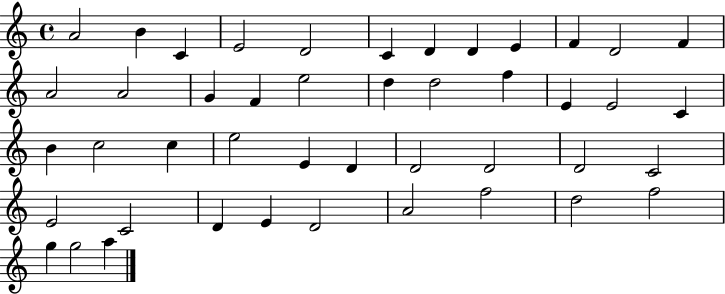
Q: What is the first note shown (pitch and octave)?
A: A4